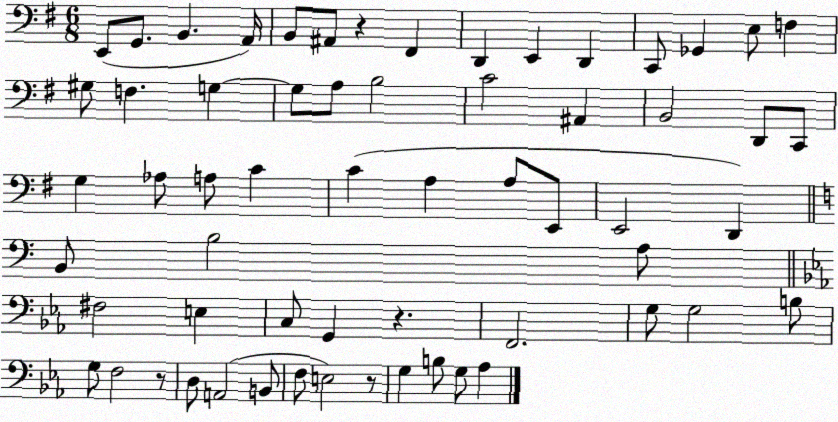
X:1
T:
M:6/8
L:1/8
K:G clef=bass
(E,, G,,3/2 B,,3 A,,/2) | B,, ^A,, z2 F,,2 | D,,2 E,,2 D,,2 | C,, _G,,2 E, =F,2 |
^G, =F,3 =G,2- | G, A, B,4 | C4 ^A,,2 | B,,4 D,, C,, |
G,2 _A, =A, C2 | (C2 A,2 A, E,, | E,,4 D,,2) ||
K:C clef=bass
B,, B,4 A, ||
K:Eb clef=bass
^F,4 =E,2 | C, G,,2 z3 | F,,6 | G, G,4 =B, |
G, F,4 z | D, (=A,,4 =B,, | F, =E,4) z | G,2 =B, G, A,2 |]